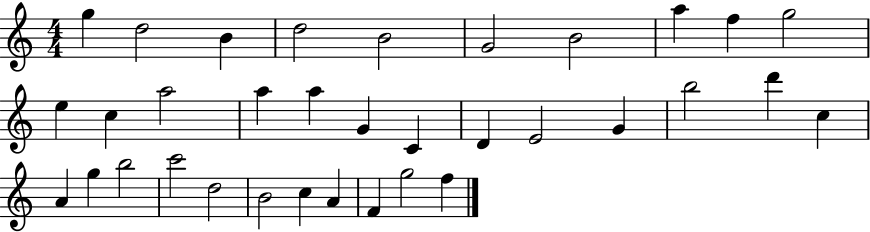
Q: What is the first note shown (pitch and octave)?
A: G5